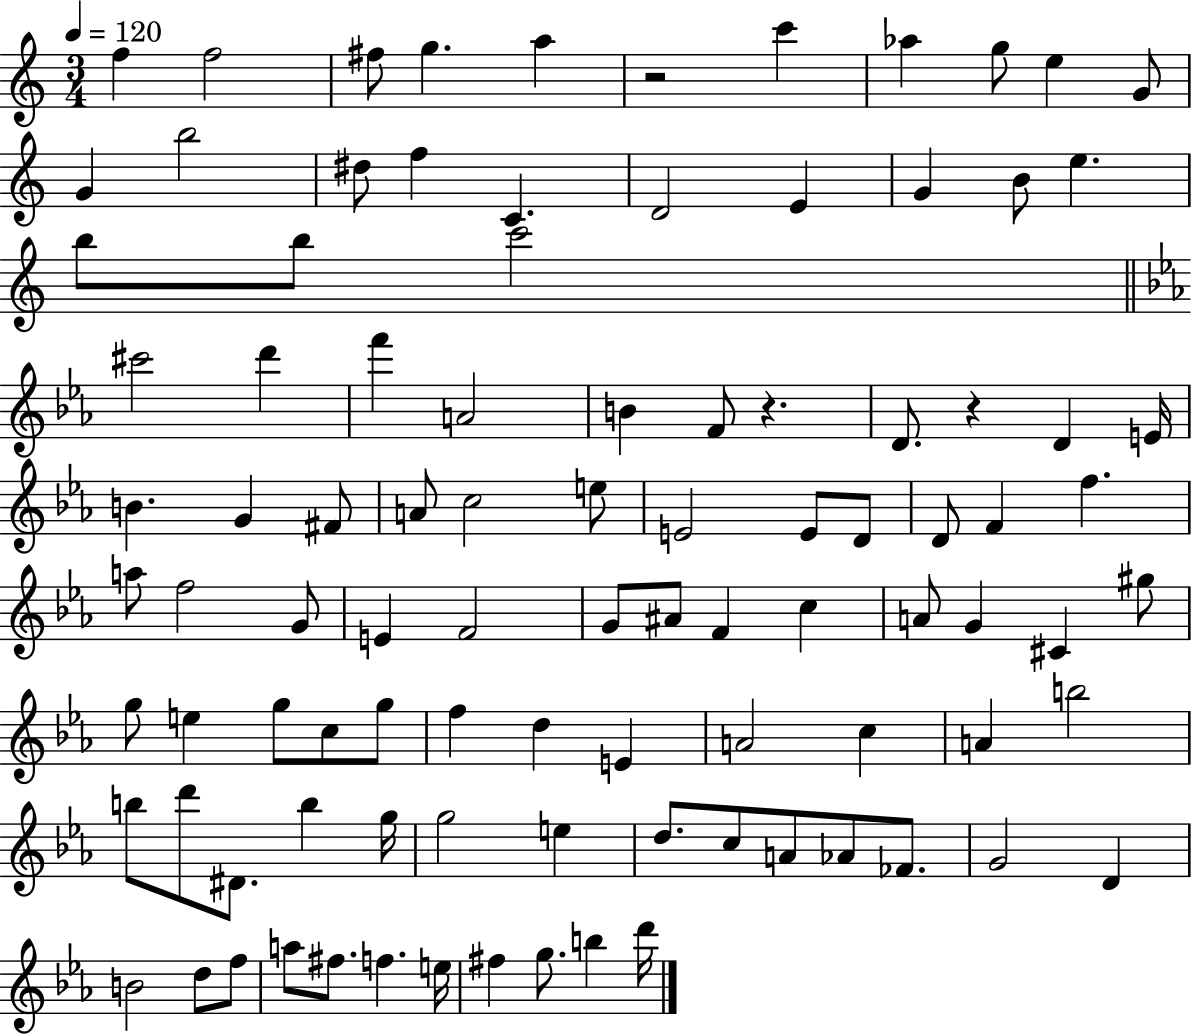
F5/q F5/h F#5/e G5/q. A5/q R/h C6/q Ab5/q G5/e E5/q G4/e G4/q B5/h D#5/e F5/q C4/q. D4/h E4/q G4/q B4/e E5/q. B5/e B5/e C6/h C#6/h D6/q F6/q A4/h B4/q F4/e R/q. D4/e. R/q D4/q E4/s B4/q. G4/q F#4/e A4/e C5/h E5/e E4/h E4/e D4/e D4/e F4/q F5/q. A5/e F5/h G4/e E4/q F4/h G4/e A#4/e F4/q C5/q A4/e G4/q C#4/q G#5/e G5/e E5/q G5/e C5/e G5/e F5/q D5/q E4/q A4/h C5/q A4/q B5/h B5/e D6/e D#4/e. B5/q G5/s G5/h E5/q D5/e. C5/e A4/e Ab4/e Fb4/e. G4/h D4/q B4/h D5/e F5/e A5/e F#5/e. F5/q. E5/s F#5/q G5/e. B5/q D6/s